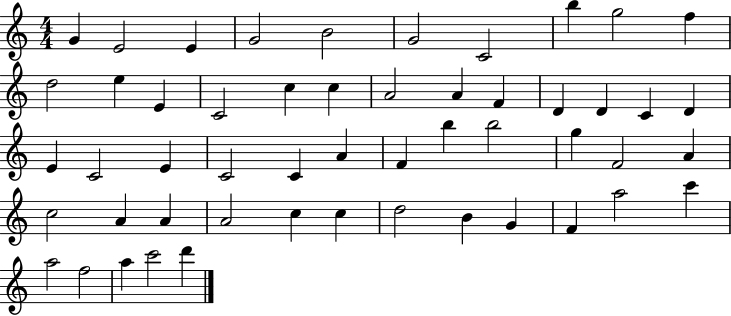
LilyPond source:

{
  \clef treble
  \numericTimeSignature
  \time 4/4
  \key c \major
  g'4 e'2 e'4 | g'2 b'2 | g'2 c'2 | b''4 g''2 f''4 | \break d''2 e''4 e'4 | c'2 c''4 c''4 | a'2 a'4 f'4 | d'4 d'4 c'4 d'4 | \break e'4 c'2 e'4 | c'2 c'4 a'4 | f'4 b''4 b''2 | g''4 f'2 a'4 | \break c''2 a'4 a'4 | a'2 c''4 c''4 | d''2 b'4 g'4 | f'4 a''2 c'''4 | \break a''2 f''2 | a''4 c'''2 d'''4 | \bar "|."
}